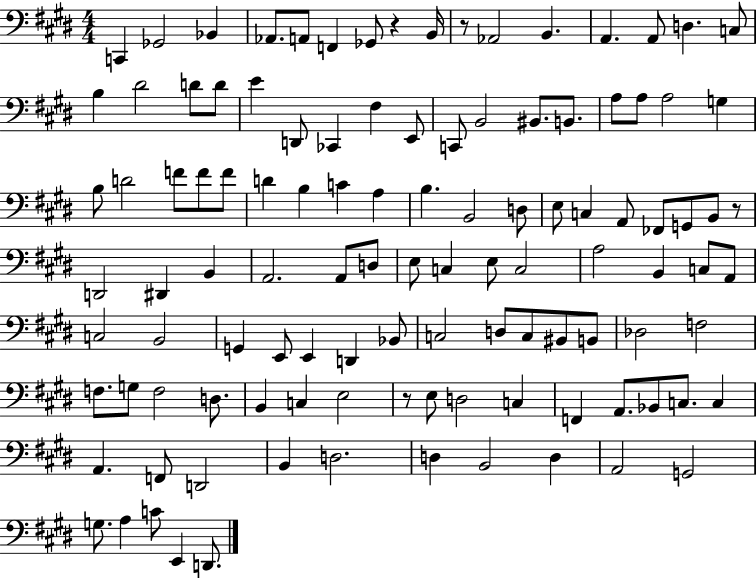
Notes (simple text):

C2/q Gb2/h Bb2/q Ab2/e. A2/e F2/q Gb2/e R/q B2/s R/e Ab2/h B2/q. A2/q. A2/e D3/q. C3/e B3/q D#4/h D4/e D4/e E4/q D2/e Cb2/q F#3/q E2/e C2/e B2/h B#2/e. B2/e. A3/e A3/e A3/h G3/q B3/e D4/h F4/e F4/e F4/e D4/q B3/q C4/q A3/q B3/q. B2/h D3/e E3/e C3/q A2/e Fb2/e G2/e B2/e R/e D2/h D#2/q B2/q A2/h. A2/e D3/e E3/e C3/q E3/e C3/h A3/h B2/q C3/e A2/e C3/h B2/h G2/q E2/e E2/q D2/q Bb2/e C3/h D3/e C3/e B#2/e B2/e Db3/h F3/h F3/e. G3/e F3/h D3/e. B2/q C3/q E3/h R/e E3/e D3/h C3/q F2/q A2/e. Bb2/e C3/e. C3/q A2/q. F2/e D2/h B2/q D3/h. D3/q B2/h D3/q A2/h G2/h G3/e. A3/q C4/e E2/q D2/e.